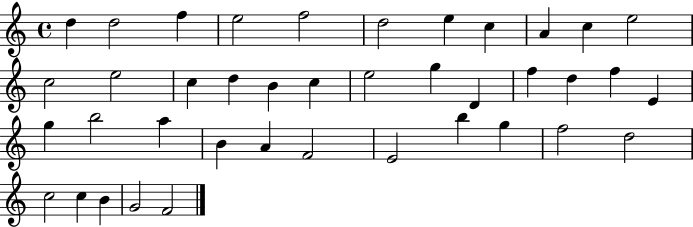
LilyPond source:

{
  \clef treble
  \time 4/4
  \defaultTimeSignature
  \key c \major
  d''4 d''2 f''4 | e''2 f''2 | d''2 e''4 c''4 | a'4 c''4 e''2 | \break c''2 e''2 | c''4 d''4 b'4 c''4 | e''2 g''4 d'4 | f''4 d''4 f''4 e'4 | \break g''4 b''2 a''4 | b'4 a'4 f'2 | e'2 b''4 g''4 | f''2 d''2 | \break c''2 c''4 b'4 | g'2 f'2 | \bar "|."
}